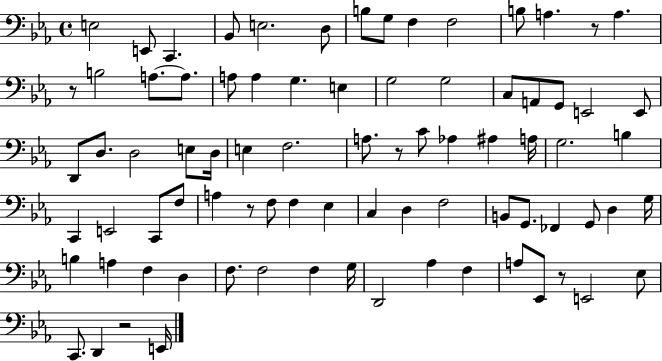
{
  \clef bass
  \time 4/4
  \defaultTimeSignature
  \key ees \major
  e2 e,8 c,4. | bes,8 e2. d8 | b8 g8 f4 f2 | b8 a4. r8 a4. | \break r8 b2 a8.~ a8. | a8 a4 g4. e4 | g2 g2 | c8 a,8 g,8 e,2 e,8 | \break d,8 d8. d2 e8 d16 | e4 f2. | a8. r8 c'8 aes4 ais4 a16 | g2. b4 | \break c,4 e,2 c,8 f8 | a4 r8 f8 f4 ees4 | c4 d4 f2 | b,8 g,8. fes,4 g,8 d4 g16 | \break b4 a4 f4 d4 | f8. f2 f4 g16 | d,2 aes4 f4 | a8 ees,8 r8 e,2 ees8 | \break c,8. d,4 r2 e,16 | \bar "|."
}